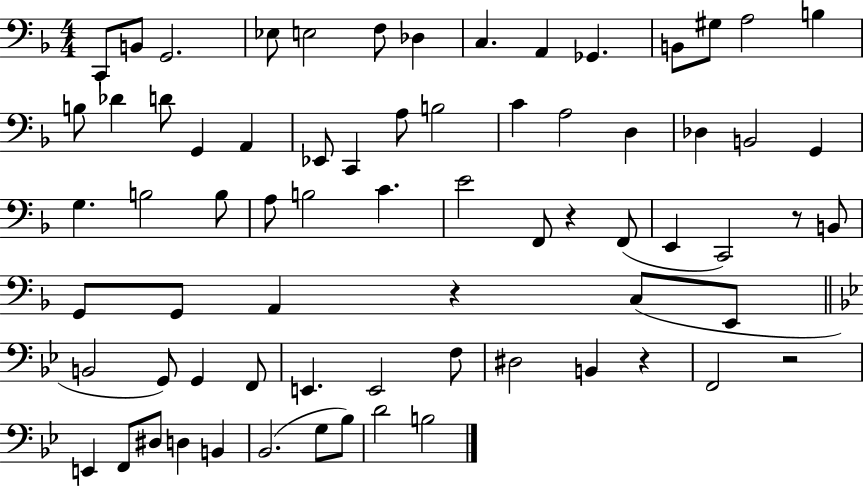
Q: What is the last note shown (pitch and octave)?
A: B3